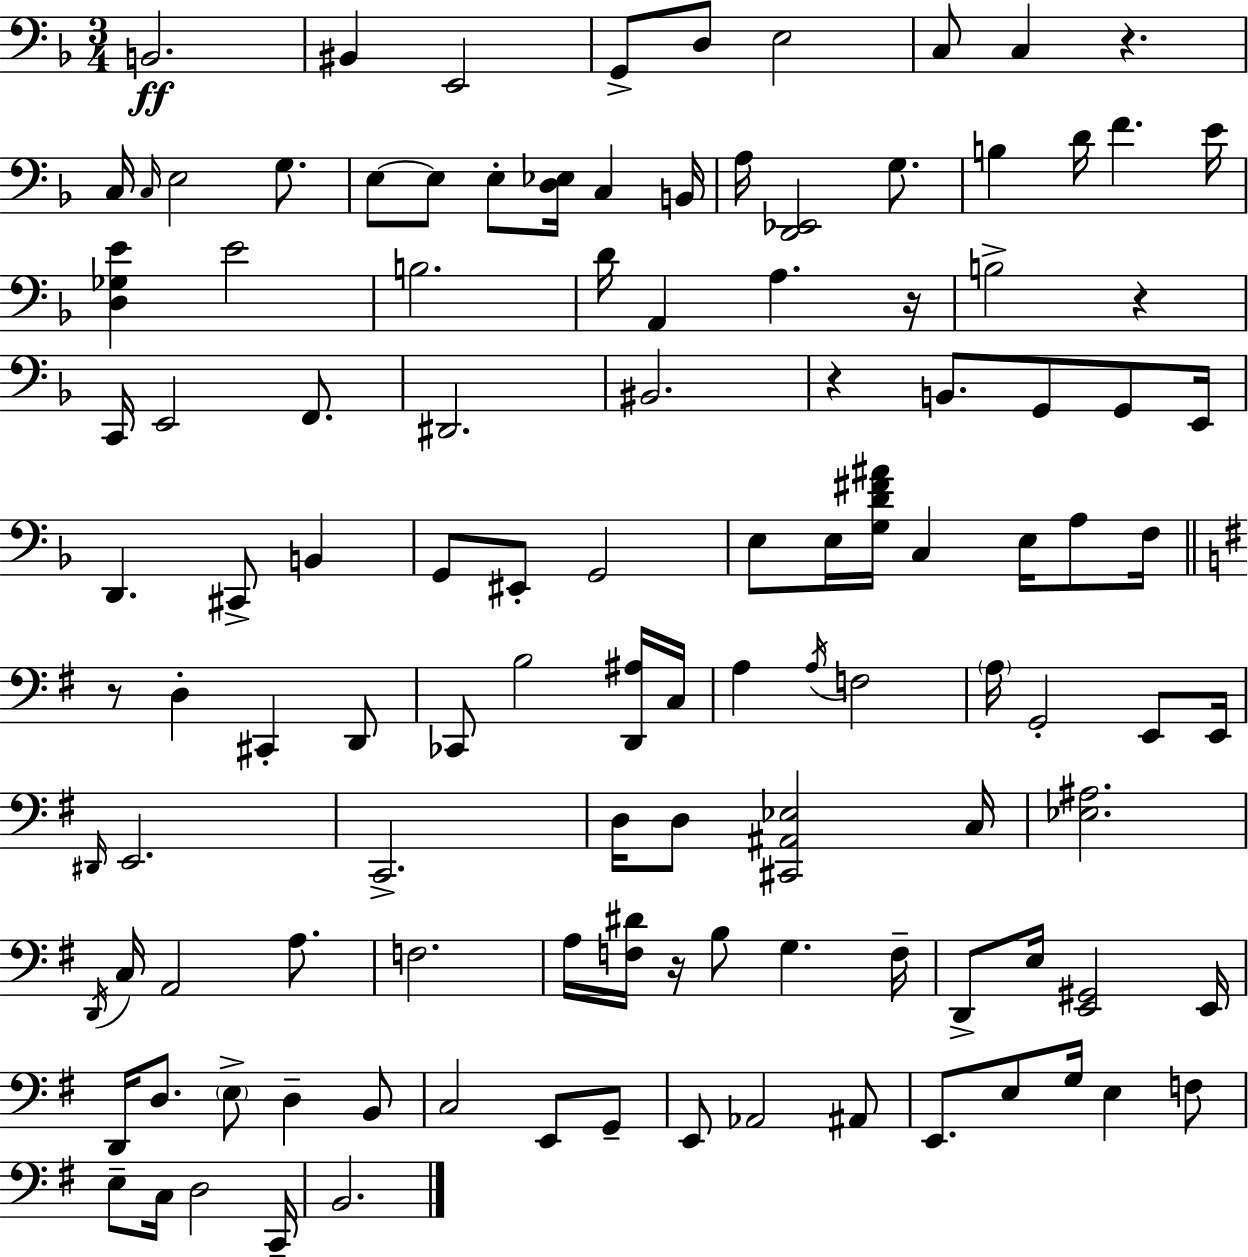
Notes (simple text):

B2/h. B#2/q E2/h G2/e D3/e E3/h C3/e C3/q R/q. C3/s {C3/s} E3/h G3/e. E3/e E3/e E3/e [D3,Eb3]/s C3/q B2/s A3/s [D2,Eb2]/h G3/e. B3/q D4/s F4/q. E4/s [D3,Gb3,E4]/q E4/h B3/h. D4/s A2/q A3/q. R/s B3/h R/q C2/s E2/h F2/e. D#2/h. B#2/h. R/q B2/e. G2/e G2/e E2/s D2/q. C#2/e B2/q G2/e E#2/e G2/h E3/e E3/s [G3,D4,F#4,A#4]/s C3/q E3/s A3/e F3/s R/e D3/q C#2/q D2/e Cb2/e B3/h [D2,A#3]/s C3/s A3/q {A3/s} F3/h A3/s G2/h E2/e E2/s {D#2/s} E2/h. C2/h. D3/s D3/e [C#2,A#2,Eb3]/h C3/s [Eb3,A#3]/h. {D2/s} C3/s A2/h A3/e. F3/h. A3/s [F3,D#4]/s R/s B3/e G3/q. F3/s D2/e E3/s [E2,G#2]/h E2/s D2/s D3/e. E3/e D3/q B2/e C3/h E2/e G2/e E2/e Ab2/h A#2/e E2/e. E3/e G3/s E3/q F3/e E3/e C3/s D3/h C2/s B2/h.